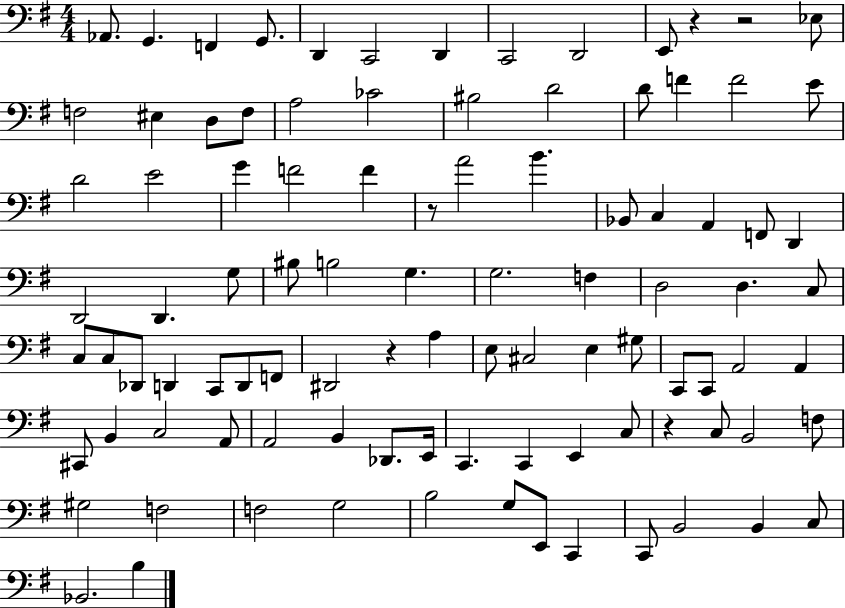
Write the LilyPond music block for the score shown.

{
  \clef bass
  \numericTimeSignature
  \time 4/4
  \key g \major
  aes,8. g,4. f,4 g,8. | d,4 c,2 d,4 | c,2 d,2 | e,8 r4 r2 ees8 | \break f2 eis4 d8 f8 | a2 ces'2 | bis2 d'2 | d'8 f'4 f'2 e'8 | \break d'2 e'2 | g'4 f'2 f'4 | r8 a'2 b'4. | bes,8 c4 a,4 f,8 d,4 | \break d,2 d,4. g8 | bis8 b2 g4. | g2. f4 | d2 d4. c8 | \break c8 c8 des,8 d,4 c,8 d,8 f,8 | dis,2 r4 a4 | e8 cis2 e4 gis8 | c,8 c,8 a,2 a,4 | \break cis,8 b,4 c2 a,8 | a,2 b,4 des,8. e,16 | c,4. c,4 e,4 c8 | r4 c8 b,2 f8 | \break gis2 f2 | f2 g2 | b2 g8 e,8 c,4 | c,8 b,2 b,4 c8 | \break bes,2. b4 | \bar "|."
}